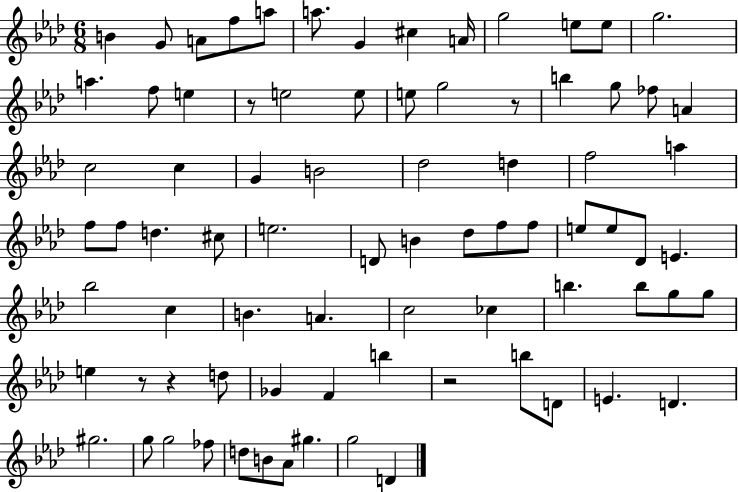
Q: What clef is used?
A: treble